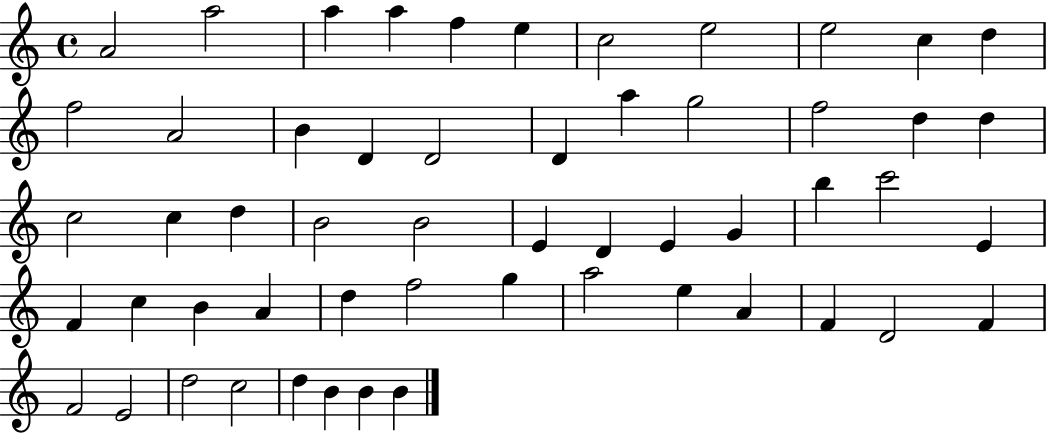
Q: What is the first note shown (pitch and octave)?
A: A4